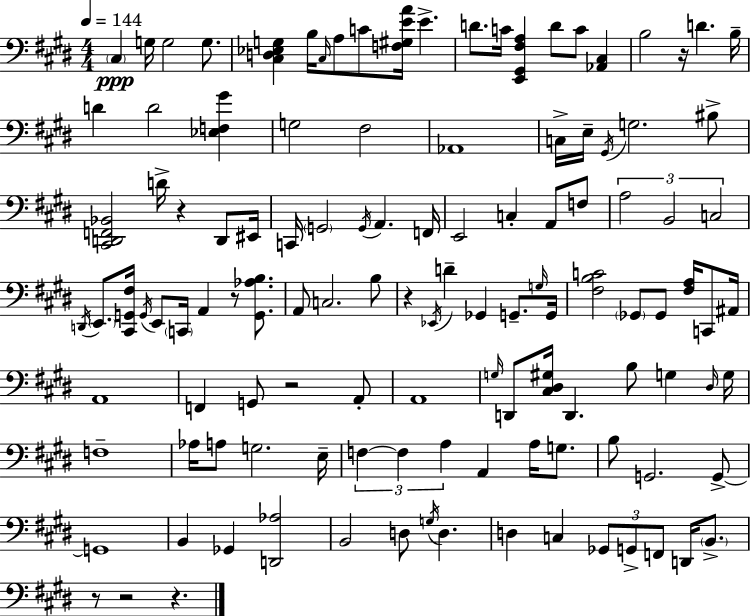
C#3/q G3/s G3/h G3/e. [C#3,D3,Eb3,G3]/q B3/s {C#3/s} A3/e C4/e [F3,G#3,E4,A4]/s E4/q. D4/e. C4/s [E2,G#2,F#3,A3]/q D4/e C4/e [Ab2,C#3]/q B3/h R/s D4/q. B3/s D4/q D4/h [Eb3,F3,G#4]/q G3/h F#3/h Ab2/w C3/s E3/s {G#2/s} G3/h. B#3/e [C#2,D2,F2,Bb2]/h D4/s R/q D2/e E#2/s C2/s G2/h {G2/s} A2/q. F2/s E2/h C3/q A2/e F3/e 3(A3/h B2/h C3/h) {D2/s} E2/e. [C#2,G2,F#3]/s {G2/s} E2/e C2/s A2/q R/e [G2,Ab3,B3]/e. A2/e C3/h. B3/e R/q {Eb2/s} D4/q Gb2/q G2/e. {G3/s} G2/s [F#3,B3,C4]/h Gb2/e Gb2/e [F#3,A3]/s C2/e A#2/s A2/w F2/q G2/e R/h A2/e A2/w {G3/s} D2/e [C#3,D#3,G#3]/s D2/q. B3/e G3/q {D#3/s} G3/s F3/w Ab3/s A3/e G3/h. E3/s 3(F3/q F3/q A3/q) A2/q A3/s G3/e. B3/e G2/h. G2/e G2/w B2/q Gb2/q [D2,Ab3]/h B2/h D3/e {G3/s} D3/q. D3/q C3/q 3(Gb2/e G2/e F2/e) D2/s B2/e. R/e R/h R/q.